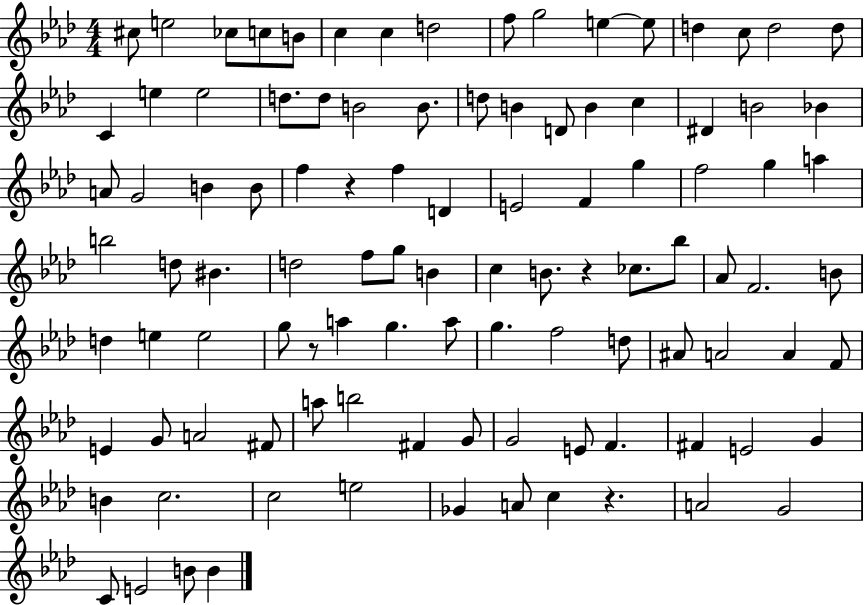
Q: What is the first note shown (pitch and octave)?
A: C#5